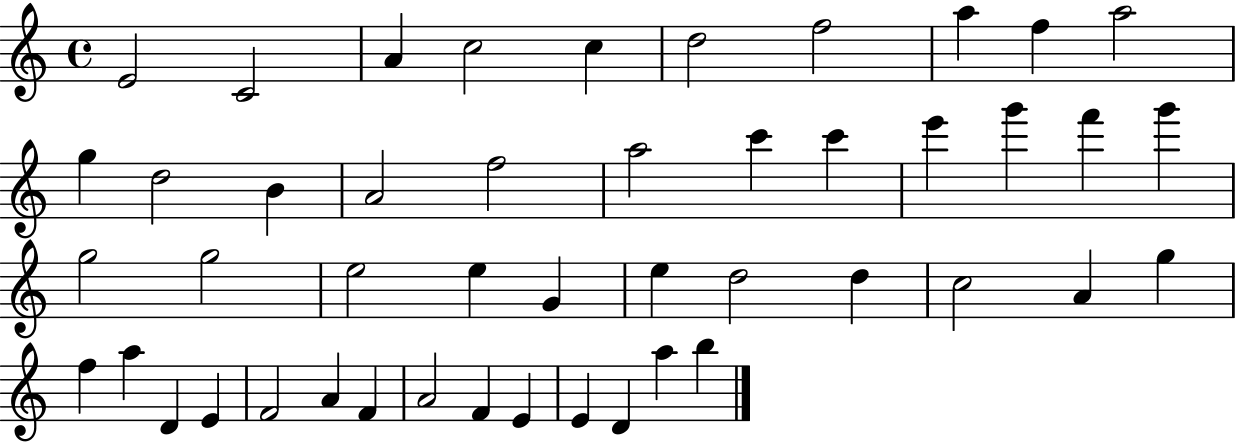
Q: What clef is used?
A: treble